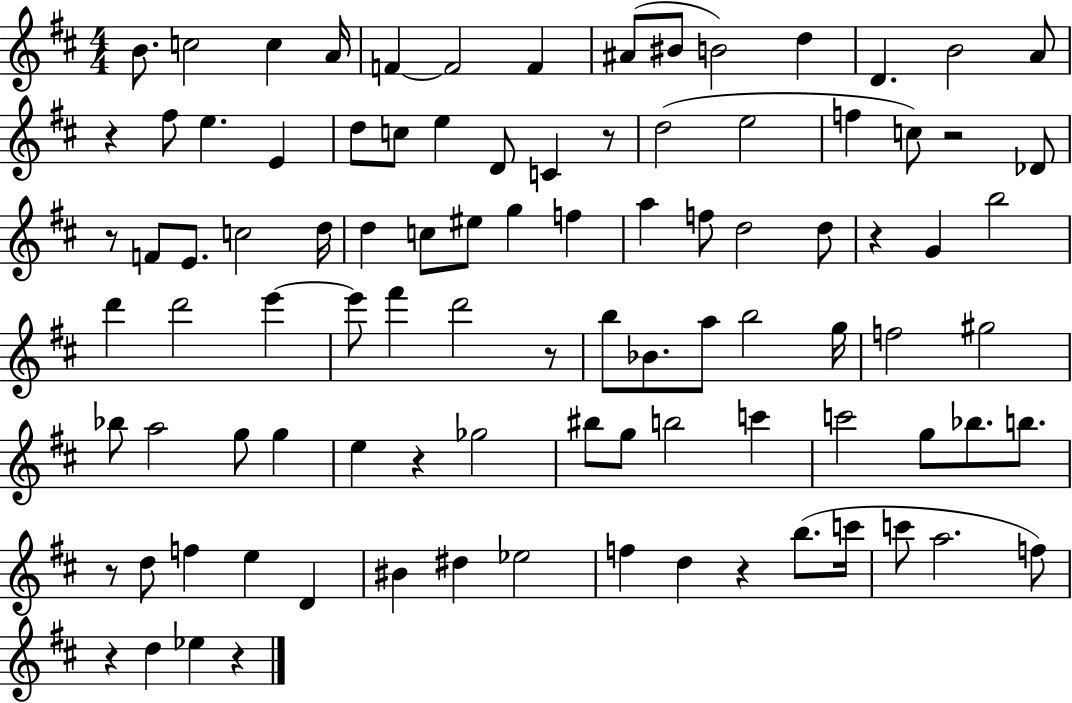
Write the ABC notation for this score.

X:1
T:
M:4/4
L:1/8
K:D
B3/2 =c4 =c2 A/2 | =F2- =F4 =F2 | (^A ^B =B4) d2 | D3 B4 A |
z2 f e3 E2 | d =c e2 D =C2 z | (d4 e4 | =f2 =c) z4 _D |
z =F E3/2 =c4 d/2 | d2 =c ^e g2 =f2 | a2 =f d4 d | z2 G2 b4 |
d'2 d'4 e'2- | e' f'2 d'4 z | b _B3/2 a =b4 g/2 | =f4 ^g4 |
_b a4 g g2 | e2 z2 _g4 | ^b g =b4 =c'2 | =c'4 g _b3/2 =b3/2 |
z d =f2 e2 D2 | ^B2 ^d2 _e4 | =f2 d2 z2 (b3/2 =c'/2 | =c' a6 =f) |
z2 d2 _e2 z2 |]